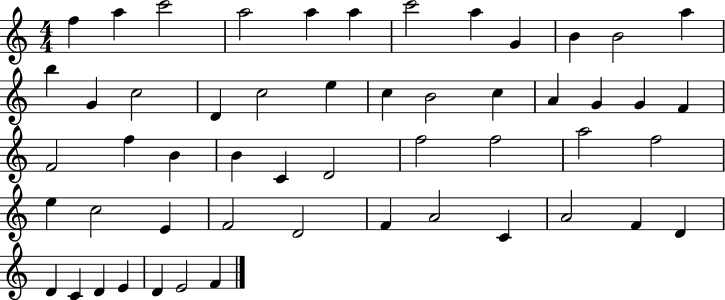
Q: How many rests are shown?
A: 0